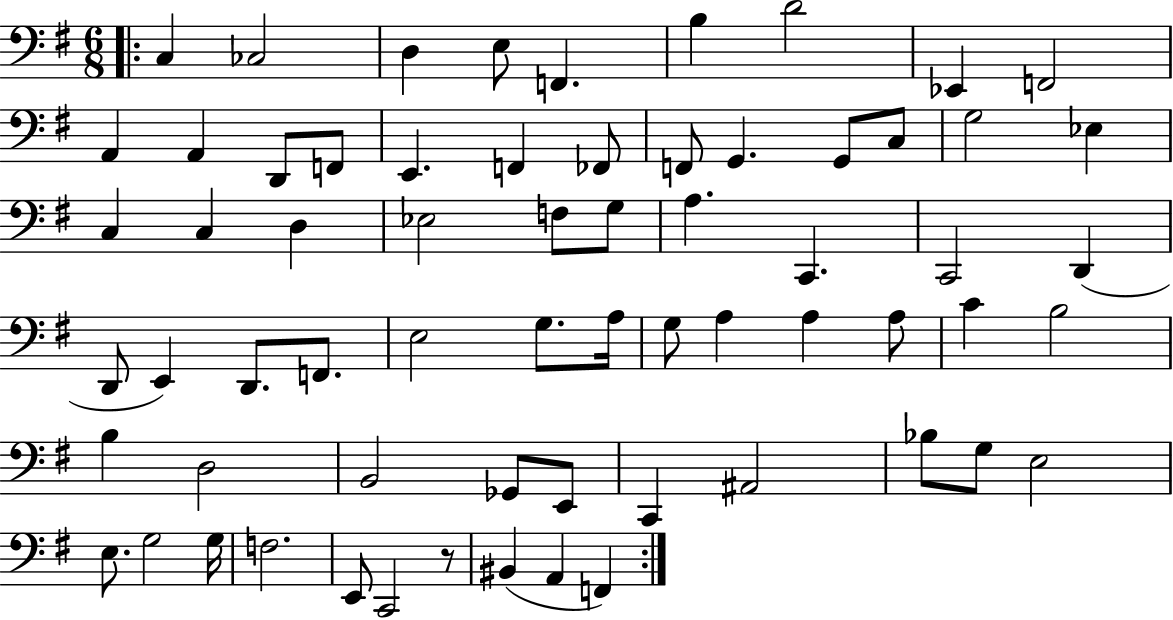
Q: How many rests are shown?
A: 1